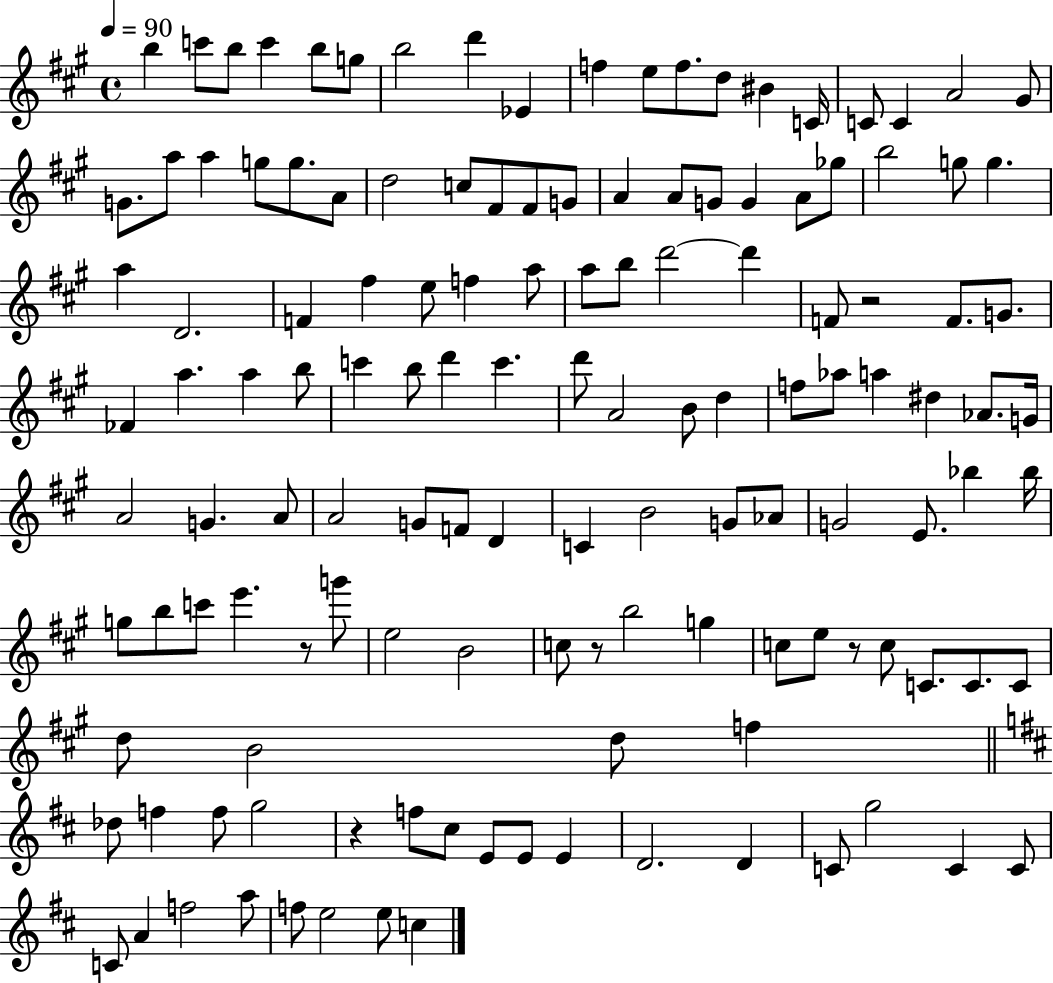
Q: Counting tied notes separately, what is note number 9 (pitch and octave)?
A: Eb4